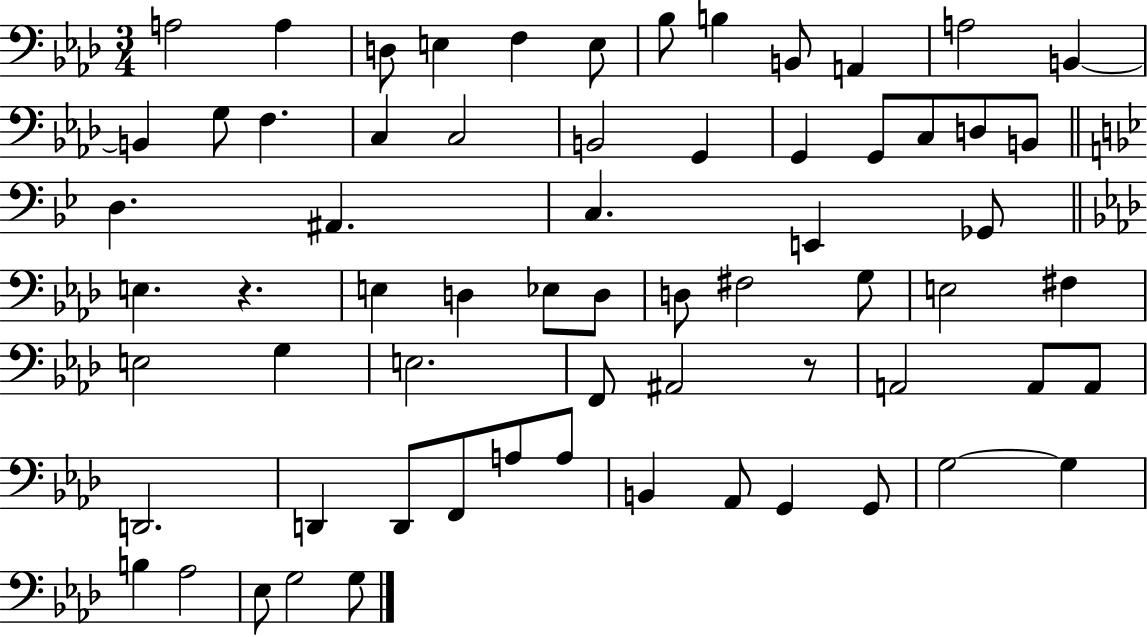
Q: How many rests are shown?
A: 2